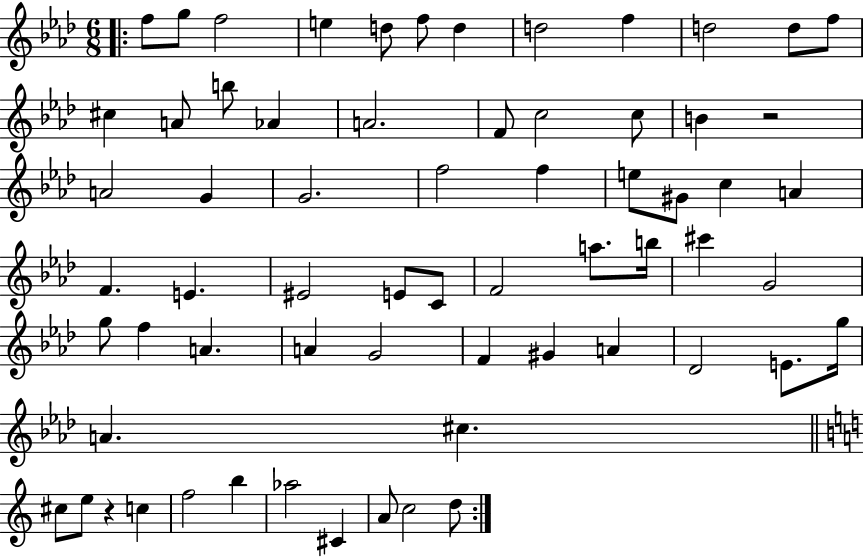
F5/e G5/e F5/h E5/q D5/e F5/e D5/q D5/h F5/q D5/h D5/e F5/e C#5/q A4/e B5/e Ab4/q A4/h. F4/e C5/h C5/e B4/q R/h A4/h G4/q G4/h. F5/h F5/q E5/e G#4/e C5/q A4/q F4/q. E4/q. E#4/h E4/e C4/e F4/h A5/e. B5/s C#6/q G4/h G5/e F5/q A4/q. A4/q G4/h F4/q G#4/q A4/q Db4/h E4/e. G5/s A4/q. C#5/q. C#5/e E5/e R/q C5/q F5/h B5/q Ab5/h C#4/q A4/e C5/h D5/e